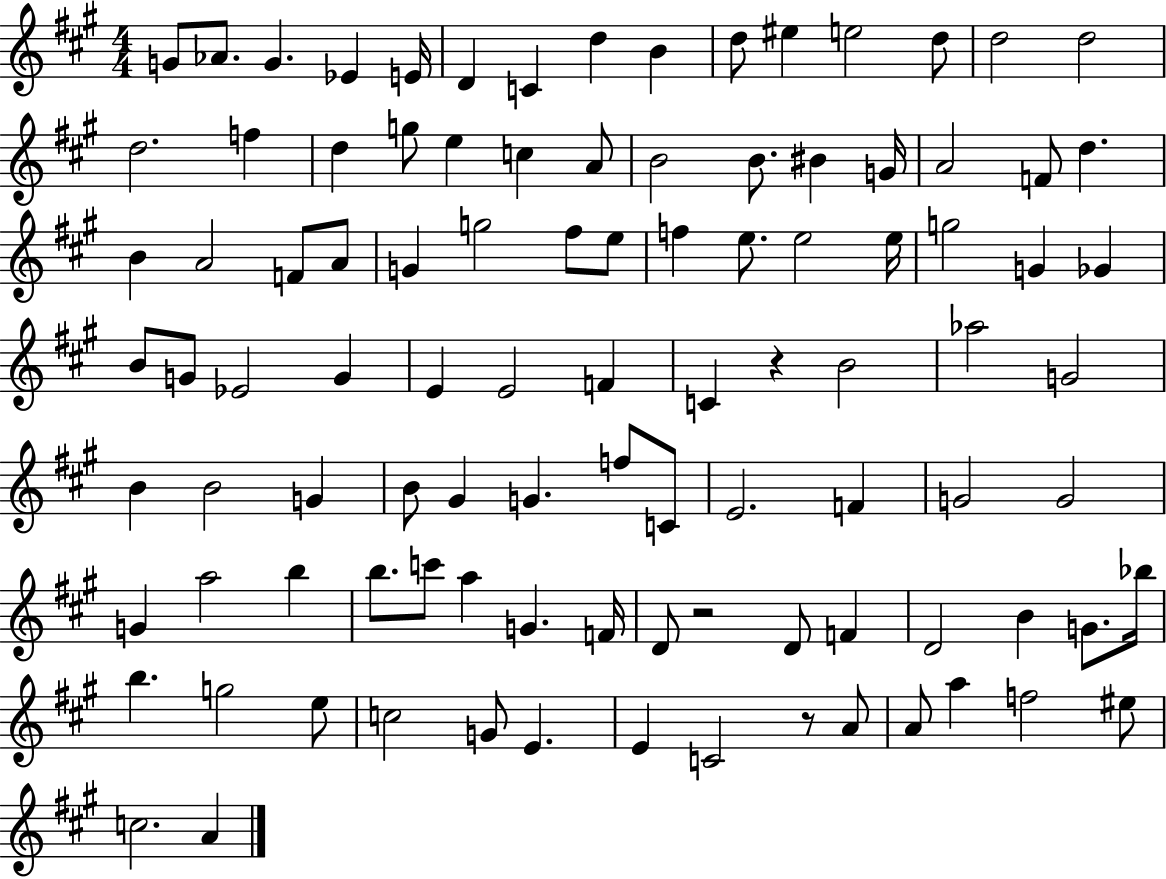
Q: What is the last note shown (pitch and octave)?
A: A4